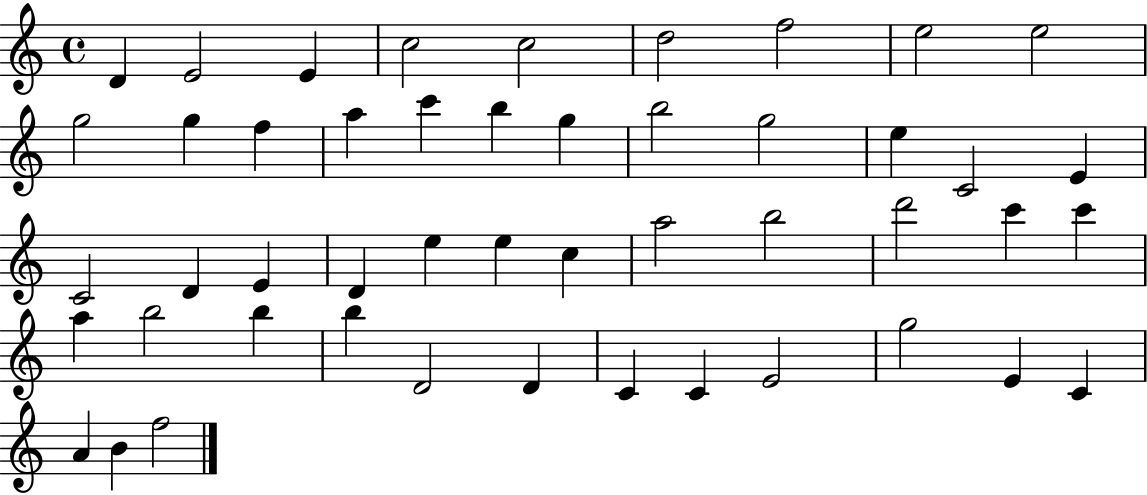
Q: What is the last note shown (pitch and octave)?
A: F5